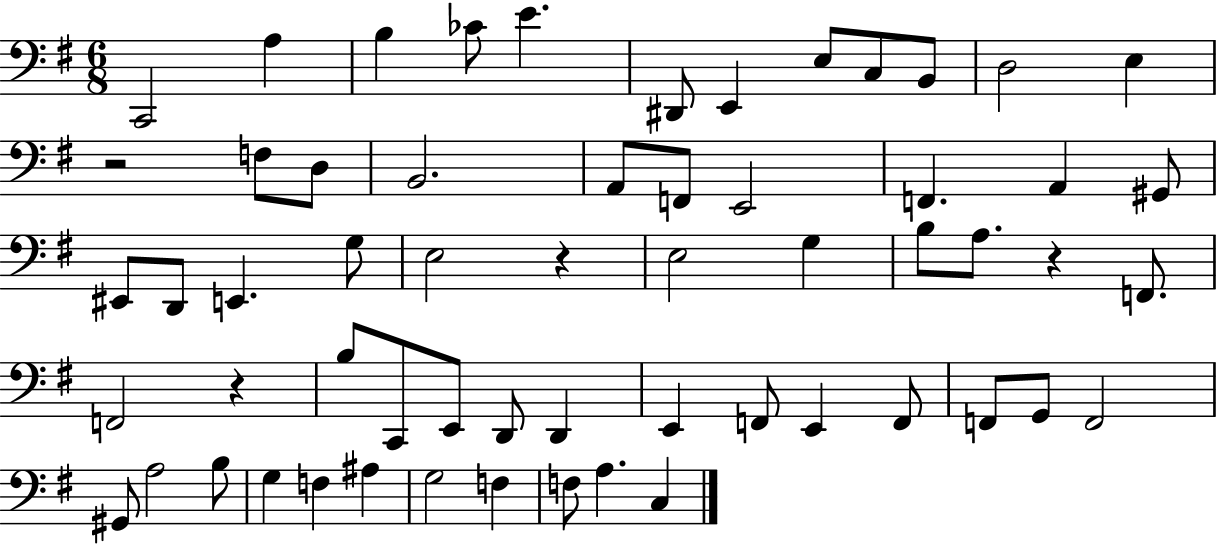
C2/h A3/q B3/q Cb4/e E4/q. D#2/e E2/q E3/e C3/e B2/e D3/h E3/q R/h F3/e D3/e B2/h. A2/e F2/e E2/h F2/q. A2/q G#2/e E#2/e D2/e E2/q. G3/e E3/h R/q E3/h G3/q B3/e A3/e. R/q F2/e. F2/h R/q B3/e C2/e E2/e D2/e D2/q E2/q F2/e E2/q F2/e F2/e G2/e F2/h G#2/e A3/h B3/e G3/q F3/q A#3/q G3/h F3/q F3/e A3/q. C3/q